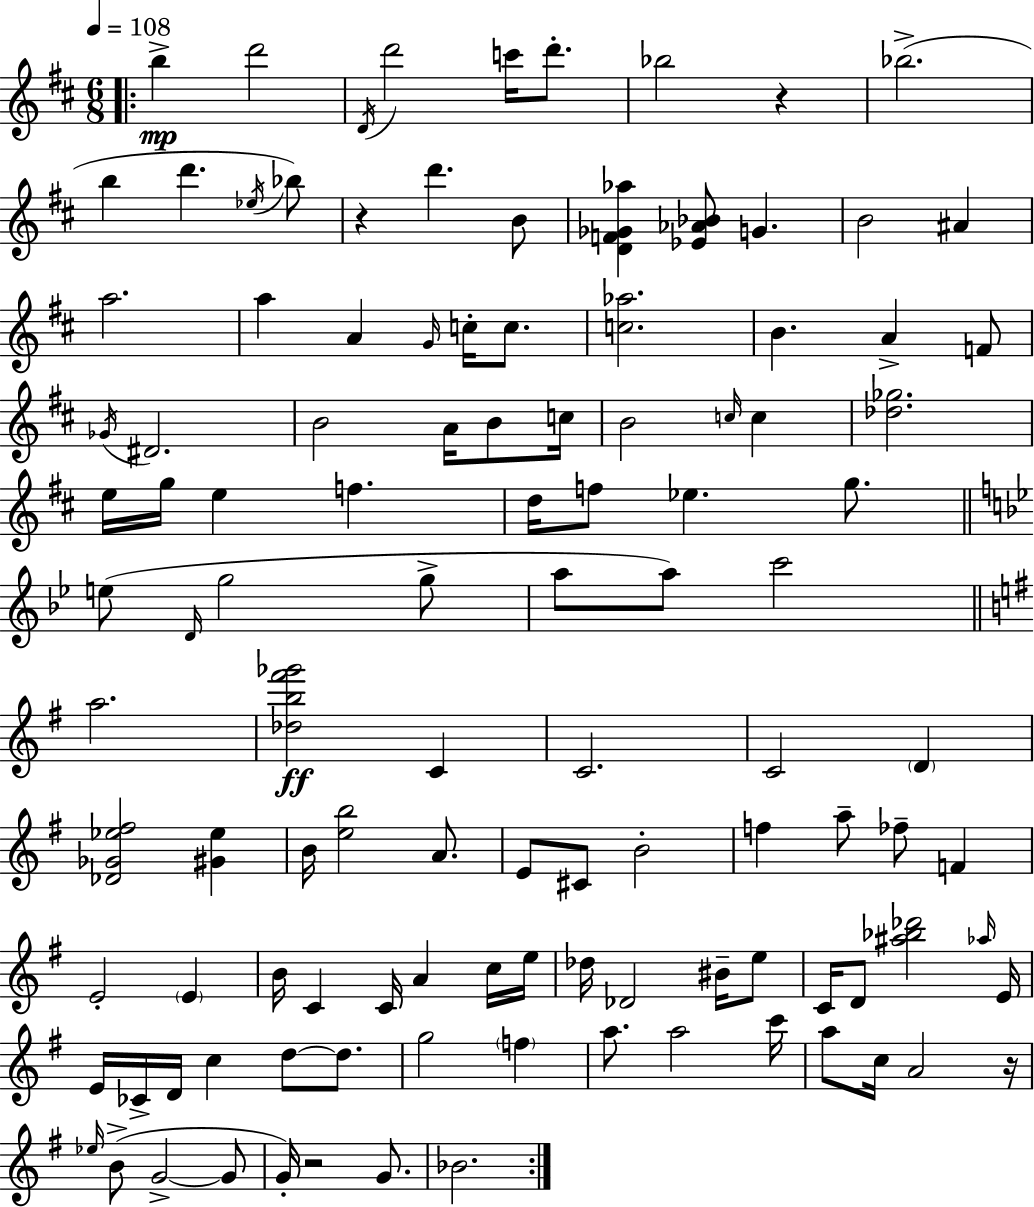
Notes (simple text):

B5/q D6/h {D4/s} D6/h C6/s D6/e. Bb5/h R/q Bb5/h. B5/q D6/q. {Eb5/s} Bb5/e R/q D6/q. B4/e [D4,F4,Gb4,Ab5]/q [Eb4,Ab4,Bb4]/e G4/q. B4/h A#4/q A5/h. A5/q A4/q {G4/s} C5/s C5/e. [C5,Ab5]/h. B4/q. A4/q F4/e {Gb4/s} D#4/h. B4/h A4/s B4/e C5/s B4/h {C5/s} C5/q [Db5,Gb5]/h. E5/s G5/s E5/q F5/q. D5/s F5/e Eb5/q. G5/e. E5/e {D4/s} G5/h G5/e A5/e A5/e C6/h A5/h. [Db5,B5,F#6,Gb6]/h C4/q C4/h. C4/h D4/q [Db4,Gb4,Eb5,F#5]/h [G#4,Eb5]/q B4/s [E5,B5]/h A4/e. E4/e C#4/e B4/h F5/q A5/e Fb5/e F4/q E4/h E4/q B4/s C4/q C4/s A4/q C5/s E5/s Db5/s Db4/h B#4/s E5/e C4/s D4/e [A#5,Bb5,Db6]/h {Ab5/s} E4/s E4/s Cb4/s D4/s C5/q D5/e D5/e. G5/h F5/q A5/e. A5/h C6/s A5/e C5/s A4/h R/s {Eb5/s} B4/e G4/h G4/e G4/s R/h G4/e. Bb4/h.